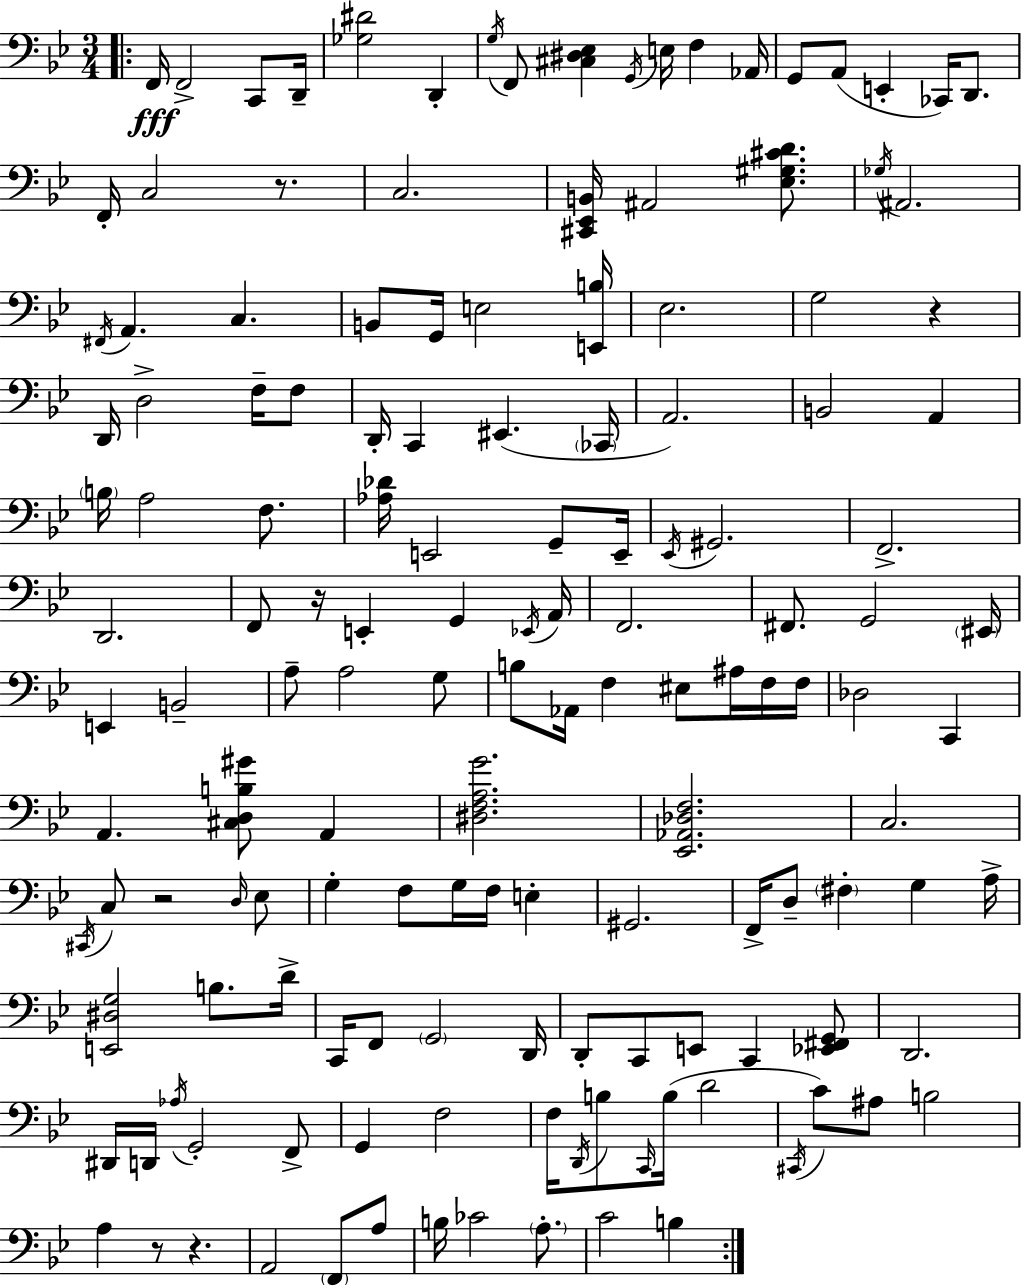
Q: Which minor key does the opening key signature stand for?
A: G minor